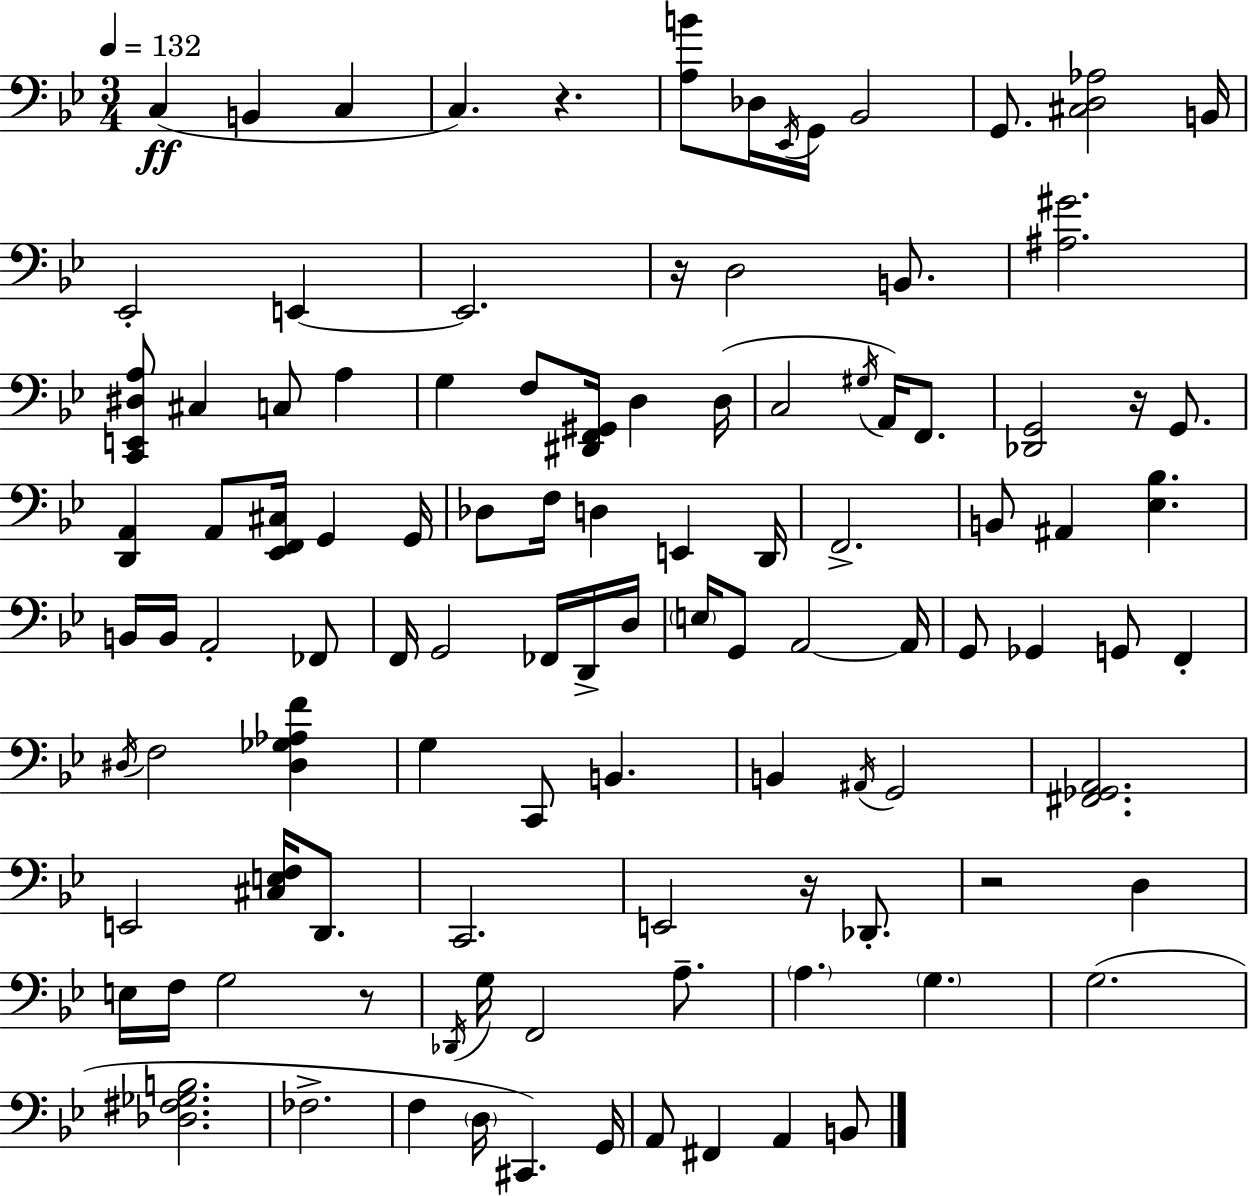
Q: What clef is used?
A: bass